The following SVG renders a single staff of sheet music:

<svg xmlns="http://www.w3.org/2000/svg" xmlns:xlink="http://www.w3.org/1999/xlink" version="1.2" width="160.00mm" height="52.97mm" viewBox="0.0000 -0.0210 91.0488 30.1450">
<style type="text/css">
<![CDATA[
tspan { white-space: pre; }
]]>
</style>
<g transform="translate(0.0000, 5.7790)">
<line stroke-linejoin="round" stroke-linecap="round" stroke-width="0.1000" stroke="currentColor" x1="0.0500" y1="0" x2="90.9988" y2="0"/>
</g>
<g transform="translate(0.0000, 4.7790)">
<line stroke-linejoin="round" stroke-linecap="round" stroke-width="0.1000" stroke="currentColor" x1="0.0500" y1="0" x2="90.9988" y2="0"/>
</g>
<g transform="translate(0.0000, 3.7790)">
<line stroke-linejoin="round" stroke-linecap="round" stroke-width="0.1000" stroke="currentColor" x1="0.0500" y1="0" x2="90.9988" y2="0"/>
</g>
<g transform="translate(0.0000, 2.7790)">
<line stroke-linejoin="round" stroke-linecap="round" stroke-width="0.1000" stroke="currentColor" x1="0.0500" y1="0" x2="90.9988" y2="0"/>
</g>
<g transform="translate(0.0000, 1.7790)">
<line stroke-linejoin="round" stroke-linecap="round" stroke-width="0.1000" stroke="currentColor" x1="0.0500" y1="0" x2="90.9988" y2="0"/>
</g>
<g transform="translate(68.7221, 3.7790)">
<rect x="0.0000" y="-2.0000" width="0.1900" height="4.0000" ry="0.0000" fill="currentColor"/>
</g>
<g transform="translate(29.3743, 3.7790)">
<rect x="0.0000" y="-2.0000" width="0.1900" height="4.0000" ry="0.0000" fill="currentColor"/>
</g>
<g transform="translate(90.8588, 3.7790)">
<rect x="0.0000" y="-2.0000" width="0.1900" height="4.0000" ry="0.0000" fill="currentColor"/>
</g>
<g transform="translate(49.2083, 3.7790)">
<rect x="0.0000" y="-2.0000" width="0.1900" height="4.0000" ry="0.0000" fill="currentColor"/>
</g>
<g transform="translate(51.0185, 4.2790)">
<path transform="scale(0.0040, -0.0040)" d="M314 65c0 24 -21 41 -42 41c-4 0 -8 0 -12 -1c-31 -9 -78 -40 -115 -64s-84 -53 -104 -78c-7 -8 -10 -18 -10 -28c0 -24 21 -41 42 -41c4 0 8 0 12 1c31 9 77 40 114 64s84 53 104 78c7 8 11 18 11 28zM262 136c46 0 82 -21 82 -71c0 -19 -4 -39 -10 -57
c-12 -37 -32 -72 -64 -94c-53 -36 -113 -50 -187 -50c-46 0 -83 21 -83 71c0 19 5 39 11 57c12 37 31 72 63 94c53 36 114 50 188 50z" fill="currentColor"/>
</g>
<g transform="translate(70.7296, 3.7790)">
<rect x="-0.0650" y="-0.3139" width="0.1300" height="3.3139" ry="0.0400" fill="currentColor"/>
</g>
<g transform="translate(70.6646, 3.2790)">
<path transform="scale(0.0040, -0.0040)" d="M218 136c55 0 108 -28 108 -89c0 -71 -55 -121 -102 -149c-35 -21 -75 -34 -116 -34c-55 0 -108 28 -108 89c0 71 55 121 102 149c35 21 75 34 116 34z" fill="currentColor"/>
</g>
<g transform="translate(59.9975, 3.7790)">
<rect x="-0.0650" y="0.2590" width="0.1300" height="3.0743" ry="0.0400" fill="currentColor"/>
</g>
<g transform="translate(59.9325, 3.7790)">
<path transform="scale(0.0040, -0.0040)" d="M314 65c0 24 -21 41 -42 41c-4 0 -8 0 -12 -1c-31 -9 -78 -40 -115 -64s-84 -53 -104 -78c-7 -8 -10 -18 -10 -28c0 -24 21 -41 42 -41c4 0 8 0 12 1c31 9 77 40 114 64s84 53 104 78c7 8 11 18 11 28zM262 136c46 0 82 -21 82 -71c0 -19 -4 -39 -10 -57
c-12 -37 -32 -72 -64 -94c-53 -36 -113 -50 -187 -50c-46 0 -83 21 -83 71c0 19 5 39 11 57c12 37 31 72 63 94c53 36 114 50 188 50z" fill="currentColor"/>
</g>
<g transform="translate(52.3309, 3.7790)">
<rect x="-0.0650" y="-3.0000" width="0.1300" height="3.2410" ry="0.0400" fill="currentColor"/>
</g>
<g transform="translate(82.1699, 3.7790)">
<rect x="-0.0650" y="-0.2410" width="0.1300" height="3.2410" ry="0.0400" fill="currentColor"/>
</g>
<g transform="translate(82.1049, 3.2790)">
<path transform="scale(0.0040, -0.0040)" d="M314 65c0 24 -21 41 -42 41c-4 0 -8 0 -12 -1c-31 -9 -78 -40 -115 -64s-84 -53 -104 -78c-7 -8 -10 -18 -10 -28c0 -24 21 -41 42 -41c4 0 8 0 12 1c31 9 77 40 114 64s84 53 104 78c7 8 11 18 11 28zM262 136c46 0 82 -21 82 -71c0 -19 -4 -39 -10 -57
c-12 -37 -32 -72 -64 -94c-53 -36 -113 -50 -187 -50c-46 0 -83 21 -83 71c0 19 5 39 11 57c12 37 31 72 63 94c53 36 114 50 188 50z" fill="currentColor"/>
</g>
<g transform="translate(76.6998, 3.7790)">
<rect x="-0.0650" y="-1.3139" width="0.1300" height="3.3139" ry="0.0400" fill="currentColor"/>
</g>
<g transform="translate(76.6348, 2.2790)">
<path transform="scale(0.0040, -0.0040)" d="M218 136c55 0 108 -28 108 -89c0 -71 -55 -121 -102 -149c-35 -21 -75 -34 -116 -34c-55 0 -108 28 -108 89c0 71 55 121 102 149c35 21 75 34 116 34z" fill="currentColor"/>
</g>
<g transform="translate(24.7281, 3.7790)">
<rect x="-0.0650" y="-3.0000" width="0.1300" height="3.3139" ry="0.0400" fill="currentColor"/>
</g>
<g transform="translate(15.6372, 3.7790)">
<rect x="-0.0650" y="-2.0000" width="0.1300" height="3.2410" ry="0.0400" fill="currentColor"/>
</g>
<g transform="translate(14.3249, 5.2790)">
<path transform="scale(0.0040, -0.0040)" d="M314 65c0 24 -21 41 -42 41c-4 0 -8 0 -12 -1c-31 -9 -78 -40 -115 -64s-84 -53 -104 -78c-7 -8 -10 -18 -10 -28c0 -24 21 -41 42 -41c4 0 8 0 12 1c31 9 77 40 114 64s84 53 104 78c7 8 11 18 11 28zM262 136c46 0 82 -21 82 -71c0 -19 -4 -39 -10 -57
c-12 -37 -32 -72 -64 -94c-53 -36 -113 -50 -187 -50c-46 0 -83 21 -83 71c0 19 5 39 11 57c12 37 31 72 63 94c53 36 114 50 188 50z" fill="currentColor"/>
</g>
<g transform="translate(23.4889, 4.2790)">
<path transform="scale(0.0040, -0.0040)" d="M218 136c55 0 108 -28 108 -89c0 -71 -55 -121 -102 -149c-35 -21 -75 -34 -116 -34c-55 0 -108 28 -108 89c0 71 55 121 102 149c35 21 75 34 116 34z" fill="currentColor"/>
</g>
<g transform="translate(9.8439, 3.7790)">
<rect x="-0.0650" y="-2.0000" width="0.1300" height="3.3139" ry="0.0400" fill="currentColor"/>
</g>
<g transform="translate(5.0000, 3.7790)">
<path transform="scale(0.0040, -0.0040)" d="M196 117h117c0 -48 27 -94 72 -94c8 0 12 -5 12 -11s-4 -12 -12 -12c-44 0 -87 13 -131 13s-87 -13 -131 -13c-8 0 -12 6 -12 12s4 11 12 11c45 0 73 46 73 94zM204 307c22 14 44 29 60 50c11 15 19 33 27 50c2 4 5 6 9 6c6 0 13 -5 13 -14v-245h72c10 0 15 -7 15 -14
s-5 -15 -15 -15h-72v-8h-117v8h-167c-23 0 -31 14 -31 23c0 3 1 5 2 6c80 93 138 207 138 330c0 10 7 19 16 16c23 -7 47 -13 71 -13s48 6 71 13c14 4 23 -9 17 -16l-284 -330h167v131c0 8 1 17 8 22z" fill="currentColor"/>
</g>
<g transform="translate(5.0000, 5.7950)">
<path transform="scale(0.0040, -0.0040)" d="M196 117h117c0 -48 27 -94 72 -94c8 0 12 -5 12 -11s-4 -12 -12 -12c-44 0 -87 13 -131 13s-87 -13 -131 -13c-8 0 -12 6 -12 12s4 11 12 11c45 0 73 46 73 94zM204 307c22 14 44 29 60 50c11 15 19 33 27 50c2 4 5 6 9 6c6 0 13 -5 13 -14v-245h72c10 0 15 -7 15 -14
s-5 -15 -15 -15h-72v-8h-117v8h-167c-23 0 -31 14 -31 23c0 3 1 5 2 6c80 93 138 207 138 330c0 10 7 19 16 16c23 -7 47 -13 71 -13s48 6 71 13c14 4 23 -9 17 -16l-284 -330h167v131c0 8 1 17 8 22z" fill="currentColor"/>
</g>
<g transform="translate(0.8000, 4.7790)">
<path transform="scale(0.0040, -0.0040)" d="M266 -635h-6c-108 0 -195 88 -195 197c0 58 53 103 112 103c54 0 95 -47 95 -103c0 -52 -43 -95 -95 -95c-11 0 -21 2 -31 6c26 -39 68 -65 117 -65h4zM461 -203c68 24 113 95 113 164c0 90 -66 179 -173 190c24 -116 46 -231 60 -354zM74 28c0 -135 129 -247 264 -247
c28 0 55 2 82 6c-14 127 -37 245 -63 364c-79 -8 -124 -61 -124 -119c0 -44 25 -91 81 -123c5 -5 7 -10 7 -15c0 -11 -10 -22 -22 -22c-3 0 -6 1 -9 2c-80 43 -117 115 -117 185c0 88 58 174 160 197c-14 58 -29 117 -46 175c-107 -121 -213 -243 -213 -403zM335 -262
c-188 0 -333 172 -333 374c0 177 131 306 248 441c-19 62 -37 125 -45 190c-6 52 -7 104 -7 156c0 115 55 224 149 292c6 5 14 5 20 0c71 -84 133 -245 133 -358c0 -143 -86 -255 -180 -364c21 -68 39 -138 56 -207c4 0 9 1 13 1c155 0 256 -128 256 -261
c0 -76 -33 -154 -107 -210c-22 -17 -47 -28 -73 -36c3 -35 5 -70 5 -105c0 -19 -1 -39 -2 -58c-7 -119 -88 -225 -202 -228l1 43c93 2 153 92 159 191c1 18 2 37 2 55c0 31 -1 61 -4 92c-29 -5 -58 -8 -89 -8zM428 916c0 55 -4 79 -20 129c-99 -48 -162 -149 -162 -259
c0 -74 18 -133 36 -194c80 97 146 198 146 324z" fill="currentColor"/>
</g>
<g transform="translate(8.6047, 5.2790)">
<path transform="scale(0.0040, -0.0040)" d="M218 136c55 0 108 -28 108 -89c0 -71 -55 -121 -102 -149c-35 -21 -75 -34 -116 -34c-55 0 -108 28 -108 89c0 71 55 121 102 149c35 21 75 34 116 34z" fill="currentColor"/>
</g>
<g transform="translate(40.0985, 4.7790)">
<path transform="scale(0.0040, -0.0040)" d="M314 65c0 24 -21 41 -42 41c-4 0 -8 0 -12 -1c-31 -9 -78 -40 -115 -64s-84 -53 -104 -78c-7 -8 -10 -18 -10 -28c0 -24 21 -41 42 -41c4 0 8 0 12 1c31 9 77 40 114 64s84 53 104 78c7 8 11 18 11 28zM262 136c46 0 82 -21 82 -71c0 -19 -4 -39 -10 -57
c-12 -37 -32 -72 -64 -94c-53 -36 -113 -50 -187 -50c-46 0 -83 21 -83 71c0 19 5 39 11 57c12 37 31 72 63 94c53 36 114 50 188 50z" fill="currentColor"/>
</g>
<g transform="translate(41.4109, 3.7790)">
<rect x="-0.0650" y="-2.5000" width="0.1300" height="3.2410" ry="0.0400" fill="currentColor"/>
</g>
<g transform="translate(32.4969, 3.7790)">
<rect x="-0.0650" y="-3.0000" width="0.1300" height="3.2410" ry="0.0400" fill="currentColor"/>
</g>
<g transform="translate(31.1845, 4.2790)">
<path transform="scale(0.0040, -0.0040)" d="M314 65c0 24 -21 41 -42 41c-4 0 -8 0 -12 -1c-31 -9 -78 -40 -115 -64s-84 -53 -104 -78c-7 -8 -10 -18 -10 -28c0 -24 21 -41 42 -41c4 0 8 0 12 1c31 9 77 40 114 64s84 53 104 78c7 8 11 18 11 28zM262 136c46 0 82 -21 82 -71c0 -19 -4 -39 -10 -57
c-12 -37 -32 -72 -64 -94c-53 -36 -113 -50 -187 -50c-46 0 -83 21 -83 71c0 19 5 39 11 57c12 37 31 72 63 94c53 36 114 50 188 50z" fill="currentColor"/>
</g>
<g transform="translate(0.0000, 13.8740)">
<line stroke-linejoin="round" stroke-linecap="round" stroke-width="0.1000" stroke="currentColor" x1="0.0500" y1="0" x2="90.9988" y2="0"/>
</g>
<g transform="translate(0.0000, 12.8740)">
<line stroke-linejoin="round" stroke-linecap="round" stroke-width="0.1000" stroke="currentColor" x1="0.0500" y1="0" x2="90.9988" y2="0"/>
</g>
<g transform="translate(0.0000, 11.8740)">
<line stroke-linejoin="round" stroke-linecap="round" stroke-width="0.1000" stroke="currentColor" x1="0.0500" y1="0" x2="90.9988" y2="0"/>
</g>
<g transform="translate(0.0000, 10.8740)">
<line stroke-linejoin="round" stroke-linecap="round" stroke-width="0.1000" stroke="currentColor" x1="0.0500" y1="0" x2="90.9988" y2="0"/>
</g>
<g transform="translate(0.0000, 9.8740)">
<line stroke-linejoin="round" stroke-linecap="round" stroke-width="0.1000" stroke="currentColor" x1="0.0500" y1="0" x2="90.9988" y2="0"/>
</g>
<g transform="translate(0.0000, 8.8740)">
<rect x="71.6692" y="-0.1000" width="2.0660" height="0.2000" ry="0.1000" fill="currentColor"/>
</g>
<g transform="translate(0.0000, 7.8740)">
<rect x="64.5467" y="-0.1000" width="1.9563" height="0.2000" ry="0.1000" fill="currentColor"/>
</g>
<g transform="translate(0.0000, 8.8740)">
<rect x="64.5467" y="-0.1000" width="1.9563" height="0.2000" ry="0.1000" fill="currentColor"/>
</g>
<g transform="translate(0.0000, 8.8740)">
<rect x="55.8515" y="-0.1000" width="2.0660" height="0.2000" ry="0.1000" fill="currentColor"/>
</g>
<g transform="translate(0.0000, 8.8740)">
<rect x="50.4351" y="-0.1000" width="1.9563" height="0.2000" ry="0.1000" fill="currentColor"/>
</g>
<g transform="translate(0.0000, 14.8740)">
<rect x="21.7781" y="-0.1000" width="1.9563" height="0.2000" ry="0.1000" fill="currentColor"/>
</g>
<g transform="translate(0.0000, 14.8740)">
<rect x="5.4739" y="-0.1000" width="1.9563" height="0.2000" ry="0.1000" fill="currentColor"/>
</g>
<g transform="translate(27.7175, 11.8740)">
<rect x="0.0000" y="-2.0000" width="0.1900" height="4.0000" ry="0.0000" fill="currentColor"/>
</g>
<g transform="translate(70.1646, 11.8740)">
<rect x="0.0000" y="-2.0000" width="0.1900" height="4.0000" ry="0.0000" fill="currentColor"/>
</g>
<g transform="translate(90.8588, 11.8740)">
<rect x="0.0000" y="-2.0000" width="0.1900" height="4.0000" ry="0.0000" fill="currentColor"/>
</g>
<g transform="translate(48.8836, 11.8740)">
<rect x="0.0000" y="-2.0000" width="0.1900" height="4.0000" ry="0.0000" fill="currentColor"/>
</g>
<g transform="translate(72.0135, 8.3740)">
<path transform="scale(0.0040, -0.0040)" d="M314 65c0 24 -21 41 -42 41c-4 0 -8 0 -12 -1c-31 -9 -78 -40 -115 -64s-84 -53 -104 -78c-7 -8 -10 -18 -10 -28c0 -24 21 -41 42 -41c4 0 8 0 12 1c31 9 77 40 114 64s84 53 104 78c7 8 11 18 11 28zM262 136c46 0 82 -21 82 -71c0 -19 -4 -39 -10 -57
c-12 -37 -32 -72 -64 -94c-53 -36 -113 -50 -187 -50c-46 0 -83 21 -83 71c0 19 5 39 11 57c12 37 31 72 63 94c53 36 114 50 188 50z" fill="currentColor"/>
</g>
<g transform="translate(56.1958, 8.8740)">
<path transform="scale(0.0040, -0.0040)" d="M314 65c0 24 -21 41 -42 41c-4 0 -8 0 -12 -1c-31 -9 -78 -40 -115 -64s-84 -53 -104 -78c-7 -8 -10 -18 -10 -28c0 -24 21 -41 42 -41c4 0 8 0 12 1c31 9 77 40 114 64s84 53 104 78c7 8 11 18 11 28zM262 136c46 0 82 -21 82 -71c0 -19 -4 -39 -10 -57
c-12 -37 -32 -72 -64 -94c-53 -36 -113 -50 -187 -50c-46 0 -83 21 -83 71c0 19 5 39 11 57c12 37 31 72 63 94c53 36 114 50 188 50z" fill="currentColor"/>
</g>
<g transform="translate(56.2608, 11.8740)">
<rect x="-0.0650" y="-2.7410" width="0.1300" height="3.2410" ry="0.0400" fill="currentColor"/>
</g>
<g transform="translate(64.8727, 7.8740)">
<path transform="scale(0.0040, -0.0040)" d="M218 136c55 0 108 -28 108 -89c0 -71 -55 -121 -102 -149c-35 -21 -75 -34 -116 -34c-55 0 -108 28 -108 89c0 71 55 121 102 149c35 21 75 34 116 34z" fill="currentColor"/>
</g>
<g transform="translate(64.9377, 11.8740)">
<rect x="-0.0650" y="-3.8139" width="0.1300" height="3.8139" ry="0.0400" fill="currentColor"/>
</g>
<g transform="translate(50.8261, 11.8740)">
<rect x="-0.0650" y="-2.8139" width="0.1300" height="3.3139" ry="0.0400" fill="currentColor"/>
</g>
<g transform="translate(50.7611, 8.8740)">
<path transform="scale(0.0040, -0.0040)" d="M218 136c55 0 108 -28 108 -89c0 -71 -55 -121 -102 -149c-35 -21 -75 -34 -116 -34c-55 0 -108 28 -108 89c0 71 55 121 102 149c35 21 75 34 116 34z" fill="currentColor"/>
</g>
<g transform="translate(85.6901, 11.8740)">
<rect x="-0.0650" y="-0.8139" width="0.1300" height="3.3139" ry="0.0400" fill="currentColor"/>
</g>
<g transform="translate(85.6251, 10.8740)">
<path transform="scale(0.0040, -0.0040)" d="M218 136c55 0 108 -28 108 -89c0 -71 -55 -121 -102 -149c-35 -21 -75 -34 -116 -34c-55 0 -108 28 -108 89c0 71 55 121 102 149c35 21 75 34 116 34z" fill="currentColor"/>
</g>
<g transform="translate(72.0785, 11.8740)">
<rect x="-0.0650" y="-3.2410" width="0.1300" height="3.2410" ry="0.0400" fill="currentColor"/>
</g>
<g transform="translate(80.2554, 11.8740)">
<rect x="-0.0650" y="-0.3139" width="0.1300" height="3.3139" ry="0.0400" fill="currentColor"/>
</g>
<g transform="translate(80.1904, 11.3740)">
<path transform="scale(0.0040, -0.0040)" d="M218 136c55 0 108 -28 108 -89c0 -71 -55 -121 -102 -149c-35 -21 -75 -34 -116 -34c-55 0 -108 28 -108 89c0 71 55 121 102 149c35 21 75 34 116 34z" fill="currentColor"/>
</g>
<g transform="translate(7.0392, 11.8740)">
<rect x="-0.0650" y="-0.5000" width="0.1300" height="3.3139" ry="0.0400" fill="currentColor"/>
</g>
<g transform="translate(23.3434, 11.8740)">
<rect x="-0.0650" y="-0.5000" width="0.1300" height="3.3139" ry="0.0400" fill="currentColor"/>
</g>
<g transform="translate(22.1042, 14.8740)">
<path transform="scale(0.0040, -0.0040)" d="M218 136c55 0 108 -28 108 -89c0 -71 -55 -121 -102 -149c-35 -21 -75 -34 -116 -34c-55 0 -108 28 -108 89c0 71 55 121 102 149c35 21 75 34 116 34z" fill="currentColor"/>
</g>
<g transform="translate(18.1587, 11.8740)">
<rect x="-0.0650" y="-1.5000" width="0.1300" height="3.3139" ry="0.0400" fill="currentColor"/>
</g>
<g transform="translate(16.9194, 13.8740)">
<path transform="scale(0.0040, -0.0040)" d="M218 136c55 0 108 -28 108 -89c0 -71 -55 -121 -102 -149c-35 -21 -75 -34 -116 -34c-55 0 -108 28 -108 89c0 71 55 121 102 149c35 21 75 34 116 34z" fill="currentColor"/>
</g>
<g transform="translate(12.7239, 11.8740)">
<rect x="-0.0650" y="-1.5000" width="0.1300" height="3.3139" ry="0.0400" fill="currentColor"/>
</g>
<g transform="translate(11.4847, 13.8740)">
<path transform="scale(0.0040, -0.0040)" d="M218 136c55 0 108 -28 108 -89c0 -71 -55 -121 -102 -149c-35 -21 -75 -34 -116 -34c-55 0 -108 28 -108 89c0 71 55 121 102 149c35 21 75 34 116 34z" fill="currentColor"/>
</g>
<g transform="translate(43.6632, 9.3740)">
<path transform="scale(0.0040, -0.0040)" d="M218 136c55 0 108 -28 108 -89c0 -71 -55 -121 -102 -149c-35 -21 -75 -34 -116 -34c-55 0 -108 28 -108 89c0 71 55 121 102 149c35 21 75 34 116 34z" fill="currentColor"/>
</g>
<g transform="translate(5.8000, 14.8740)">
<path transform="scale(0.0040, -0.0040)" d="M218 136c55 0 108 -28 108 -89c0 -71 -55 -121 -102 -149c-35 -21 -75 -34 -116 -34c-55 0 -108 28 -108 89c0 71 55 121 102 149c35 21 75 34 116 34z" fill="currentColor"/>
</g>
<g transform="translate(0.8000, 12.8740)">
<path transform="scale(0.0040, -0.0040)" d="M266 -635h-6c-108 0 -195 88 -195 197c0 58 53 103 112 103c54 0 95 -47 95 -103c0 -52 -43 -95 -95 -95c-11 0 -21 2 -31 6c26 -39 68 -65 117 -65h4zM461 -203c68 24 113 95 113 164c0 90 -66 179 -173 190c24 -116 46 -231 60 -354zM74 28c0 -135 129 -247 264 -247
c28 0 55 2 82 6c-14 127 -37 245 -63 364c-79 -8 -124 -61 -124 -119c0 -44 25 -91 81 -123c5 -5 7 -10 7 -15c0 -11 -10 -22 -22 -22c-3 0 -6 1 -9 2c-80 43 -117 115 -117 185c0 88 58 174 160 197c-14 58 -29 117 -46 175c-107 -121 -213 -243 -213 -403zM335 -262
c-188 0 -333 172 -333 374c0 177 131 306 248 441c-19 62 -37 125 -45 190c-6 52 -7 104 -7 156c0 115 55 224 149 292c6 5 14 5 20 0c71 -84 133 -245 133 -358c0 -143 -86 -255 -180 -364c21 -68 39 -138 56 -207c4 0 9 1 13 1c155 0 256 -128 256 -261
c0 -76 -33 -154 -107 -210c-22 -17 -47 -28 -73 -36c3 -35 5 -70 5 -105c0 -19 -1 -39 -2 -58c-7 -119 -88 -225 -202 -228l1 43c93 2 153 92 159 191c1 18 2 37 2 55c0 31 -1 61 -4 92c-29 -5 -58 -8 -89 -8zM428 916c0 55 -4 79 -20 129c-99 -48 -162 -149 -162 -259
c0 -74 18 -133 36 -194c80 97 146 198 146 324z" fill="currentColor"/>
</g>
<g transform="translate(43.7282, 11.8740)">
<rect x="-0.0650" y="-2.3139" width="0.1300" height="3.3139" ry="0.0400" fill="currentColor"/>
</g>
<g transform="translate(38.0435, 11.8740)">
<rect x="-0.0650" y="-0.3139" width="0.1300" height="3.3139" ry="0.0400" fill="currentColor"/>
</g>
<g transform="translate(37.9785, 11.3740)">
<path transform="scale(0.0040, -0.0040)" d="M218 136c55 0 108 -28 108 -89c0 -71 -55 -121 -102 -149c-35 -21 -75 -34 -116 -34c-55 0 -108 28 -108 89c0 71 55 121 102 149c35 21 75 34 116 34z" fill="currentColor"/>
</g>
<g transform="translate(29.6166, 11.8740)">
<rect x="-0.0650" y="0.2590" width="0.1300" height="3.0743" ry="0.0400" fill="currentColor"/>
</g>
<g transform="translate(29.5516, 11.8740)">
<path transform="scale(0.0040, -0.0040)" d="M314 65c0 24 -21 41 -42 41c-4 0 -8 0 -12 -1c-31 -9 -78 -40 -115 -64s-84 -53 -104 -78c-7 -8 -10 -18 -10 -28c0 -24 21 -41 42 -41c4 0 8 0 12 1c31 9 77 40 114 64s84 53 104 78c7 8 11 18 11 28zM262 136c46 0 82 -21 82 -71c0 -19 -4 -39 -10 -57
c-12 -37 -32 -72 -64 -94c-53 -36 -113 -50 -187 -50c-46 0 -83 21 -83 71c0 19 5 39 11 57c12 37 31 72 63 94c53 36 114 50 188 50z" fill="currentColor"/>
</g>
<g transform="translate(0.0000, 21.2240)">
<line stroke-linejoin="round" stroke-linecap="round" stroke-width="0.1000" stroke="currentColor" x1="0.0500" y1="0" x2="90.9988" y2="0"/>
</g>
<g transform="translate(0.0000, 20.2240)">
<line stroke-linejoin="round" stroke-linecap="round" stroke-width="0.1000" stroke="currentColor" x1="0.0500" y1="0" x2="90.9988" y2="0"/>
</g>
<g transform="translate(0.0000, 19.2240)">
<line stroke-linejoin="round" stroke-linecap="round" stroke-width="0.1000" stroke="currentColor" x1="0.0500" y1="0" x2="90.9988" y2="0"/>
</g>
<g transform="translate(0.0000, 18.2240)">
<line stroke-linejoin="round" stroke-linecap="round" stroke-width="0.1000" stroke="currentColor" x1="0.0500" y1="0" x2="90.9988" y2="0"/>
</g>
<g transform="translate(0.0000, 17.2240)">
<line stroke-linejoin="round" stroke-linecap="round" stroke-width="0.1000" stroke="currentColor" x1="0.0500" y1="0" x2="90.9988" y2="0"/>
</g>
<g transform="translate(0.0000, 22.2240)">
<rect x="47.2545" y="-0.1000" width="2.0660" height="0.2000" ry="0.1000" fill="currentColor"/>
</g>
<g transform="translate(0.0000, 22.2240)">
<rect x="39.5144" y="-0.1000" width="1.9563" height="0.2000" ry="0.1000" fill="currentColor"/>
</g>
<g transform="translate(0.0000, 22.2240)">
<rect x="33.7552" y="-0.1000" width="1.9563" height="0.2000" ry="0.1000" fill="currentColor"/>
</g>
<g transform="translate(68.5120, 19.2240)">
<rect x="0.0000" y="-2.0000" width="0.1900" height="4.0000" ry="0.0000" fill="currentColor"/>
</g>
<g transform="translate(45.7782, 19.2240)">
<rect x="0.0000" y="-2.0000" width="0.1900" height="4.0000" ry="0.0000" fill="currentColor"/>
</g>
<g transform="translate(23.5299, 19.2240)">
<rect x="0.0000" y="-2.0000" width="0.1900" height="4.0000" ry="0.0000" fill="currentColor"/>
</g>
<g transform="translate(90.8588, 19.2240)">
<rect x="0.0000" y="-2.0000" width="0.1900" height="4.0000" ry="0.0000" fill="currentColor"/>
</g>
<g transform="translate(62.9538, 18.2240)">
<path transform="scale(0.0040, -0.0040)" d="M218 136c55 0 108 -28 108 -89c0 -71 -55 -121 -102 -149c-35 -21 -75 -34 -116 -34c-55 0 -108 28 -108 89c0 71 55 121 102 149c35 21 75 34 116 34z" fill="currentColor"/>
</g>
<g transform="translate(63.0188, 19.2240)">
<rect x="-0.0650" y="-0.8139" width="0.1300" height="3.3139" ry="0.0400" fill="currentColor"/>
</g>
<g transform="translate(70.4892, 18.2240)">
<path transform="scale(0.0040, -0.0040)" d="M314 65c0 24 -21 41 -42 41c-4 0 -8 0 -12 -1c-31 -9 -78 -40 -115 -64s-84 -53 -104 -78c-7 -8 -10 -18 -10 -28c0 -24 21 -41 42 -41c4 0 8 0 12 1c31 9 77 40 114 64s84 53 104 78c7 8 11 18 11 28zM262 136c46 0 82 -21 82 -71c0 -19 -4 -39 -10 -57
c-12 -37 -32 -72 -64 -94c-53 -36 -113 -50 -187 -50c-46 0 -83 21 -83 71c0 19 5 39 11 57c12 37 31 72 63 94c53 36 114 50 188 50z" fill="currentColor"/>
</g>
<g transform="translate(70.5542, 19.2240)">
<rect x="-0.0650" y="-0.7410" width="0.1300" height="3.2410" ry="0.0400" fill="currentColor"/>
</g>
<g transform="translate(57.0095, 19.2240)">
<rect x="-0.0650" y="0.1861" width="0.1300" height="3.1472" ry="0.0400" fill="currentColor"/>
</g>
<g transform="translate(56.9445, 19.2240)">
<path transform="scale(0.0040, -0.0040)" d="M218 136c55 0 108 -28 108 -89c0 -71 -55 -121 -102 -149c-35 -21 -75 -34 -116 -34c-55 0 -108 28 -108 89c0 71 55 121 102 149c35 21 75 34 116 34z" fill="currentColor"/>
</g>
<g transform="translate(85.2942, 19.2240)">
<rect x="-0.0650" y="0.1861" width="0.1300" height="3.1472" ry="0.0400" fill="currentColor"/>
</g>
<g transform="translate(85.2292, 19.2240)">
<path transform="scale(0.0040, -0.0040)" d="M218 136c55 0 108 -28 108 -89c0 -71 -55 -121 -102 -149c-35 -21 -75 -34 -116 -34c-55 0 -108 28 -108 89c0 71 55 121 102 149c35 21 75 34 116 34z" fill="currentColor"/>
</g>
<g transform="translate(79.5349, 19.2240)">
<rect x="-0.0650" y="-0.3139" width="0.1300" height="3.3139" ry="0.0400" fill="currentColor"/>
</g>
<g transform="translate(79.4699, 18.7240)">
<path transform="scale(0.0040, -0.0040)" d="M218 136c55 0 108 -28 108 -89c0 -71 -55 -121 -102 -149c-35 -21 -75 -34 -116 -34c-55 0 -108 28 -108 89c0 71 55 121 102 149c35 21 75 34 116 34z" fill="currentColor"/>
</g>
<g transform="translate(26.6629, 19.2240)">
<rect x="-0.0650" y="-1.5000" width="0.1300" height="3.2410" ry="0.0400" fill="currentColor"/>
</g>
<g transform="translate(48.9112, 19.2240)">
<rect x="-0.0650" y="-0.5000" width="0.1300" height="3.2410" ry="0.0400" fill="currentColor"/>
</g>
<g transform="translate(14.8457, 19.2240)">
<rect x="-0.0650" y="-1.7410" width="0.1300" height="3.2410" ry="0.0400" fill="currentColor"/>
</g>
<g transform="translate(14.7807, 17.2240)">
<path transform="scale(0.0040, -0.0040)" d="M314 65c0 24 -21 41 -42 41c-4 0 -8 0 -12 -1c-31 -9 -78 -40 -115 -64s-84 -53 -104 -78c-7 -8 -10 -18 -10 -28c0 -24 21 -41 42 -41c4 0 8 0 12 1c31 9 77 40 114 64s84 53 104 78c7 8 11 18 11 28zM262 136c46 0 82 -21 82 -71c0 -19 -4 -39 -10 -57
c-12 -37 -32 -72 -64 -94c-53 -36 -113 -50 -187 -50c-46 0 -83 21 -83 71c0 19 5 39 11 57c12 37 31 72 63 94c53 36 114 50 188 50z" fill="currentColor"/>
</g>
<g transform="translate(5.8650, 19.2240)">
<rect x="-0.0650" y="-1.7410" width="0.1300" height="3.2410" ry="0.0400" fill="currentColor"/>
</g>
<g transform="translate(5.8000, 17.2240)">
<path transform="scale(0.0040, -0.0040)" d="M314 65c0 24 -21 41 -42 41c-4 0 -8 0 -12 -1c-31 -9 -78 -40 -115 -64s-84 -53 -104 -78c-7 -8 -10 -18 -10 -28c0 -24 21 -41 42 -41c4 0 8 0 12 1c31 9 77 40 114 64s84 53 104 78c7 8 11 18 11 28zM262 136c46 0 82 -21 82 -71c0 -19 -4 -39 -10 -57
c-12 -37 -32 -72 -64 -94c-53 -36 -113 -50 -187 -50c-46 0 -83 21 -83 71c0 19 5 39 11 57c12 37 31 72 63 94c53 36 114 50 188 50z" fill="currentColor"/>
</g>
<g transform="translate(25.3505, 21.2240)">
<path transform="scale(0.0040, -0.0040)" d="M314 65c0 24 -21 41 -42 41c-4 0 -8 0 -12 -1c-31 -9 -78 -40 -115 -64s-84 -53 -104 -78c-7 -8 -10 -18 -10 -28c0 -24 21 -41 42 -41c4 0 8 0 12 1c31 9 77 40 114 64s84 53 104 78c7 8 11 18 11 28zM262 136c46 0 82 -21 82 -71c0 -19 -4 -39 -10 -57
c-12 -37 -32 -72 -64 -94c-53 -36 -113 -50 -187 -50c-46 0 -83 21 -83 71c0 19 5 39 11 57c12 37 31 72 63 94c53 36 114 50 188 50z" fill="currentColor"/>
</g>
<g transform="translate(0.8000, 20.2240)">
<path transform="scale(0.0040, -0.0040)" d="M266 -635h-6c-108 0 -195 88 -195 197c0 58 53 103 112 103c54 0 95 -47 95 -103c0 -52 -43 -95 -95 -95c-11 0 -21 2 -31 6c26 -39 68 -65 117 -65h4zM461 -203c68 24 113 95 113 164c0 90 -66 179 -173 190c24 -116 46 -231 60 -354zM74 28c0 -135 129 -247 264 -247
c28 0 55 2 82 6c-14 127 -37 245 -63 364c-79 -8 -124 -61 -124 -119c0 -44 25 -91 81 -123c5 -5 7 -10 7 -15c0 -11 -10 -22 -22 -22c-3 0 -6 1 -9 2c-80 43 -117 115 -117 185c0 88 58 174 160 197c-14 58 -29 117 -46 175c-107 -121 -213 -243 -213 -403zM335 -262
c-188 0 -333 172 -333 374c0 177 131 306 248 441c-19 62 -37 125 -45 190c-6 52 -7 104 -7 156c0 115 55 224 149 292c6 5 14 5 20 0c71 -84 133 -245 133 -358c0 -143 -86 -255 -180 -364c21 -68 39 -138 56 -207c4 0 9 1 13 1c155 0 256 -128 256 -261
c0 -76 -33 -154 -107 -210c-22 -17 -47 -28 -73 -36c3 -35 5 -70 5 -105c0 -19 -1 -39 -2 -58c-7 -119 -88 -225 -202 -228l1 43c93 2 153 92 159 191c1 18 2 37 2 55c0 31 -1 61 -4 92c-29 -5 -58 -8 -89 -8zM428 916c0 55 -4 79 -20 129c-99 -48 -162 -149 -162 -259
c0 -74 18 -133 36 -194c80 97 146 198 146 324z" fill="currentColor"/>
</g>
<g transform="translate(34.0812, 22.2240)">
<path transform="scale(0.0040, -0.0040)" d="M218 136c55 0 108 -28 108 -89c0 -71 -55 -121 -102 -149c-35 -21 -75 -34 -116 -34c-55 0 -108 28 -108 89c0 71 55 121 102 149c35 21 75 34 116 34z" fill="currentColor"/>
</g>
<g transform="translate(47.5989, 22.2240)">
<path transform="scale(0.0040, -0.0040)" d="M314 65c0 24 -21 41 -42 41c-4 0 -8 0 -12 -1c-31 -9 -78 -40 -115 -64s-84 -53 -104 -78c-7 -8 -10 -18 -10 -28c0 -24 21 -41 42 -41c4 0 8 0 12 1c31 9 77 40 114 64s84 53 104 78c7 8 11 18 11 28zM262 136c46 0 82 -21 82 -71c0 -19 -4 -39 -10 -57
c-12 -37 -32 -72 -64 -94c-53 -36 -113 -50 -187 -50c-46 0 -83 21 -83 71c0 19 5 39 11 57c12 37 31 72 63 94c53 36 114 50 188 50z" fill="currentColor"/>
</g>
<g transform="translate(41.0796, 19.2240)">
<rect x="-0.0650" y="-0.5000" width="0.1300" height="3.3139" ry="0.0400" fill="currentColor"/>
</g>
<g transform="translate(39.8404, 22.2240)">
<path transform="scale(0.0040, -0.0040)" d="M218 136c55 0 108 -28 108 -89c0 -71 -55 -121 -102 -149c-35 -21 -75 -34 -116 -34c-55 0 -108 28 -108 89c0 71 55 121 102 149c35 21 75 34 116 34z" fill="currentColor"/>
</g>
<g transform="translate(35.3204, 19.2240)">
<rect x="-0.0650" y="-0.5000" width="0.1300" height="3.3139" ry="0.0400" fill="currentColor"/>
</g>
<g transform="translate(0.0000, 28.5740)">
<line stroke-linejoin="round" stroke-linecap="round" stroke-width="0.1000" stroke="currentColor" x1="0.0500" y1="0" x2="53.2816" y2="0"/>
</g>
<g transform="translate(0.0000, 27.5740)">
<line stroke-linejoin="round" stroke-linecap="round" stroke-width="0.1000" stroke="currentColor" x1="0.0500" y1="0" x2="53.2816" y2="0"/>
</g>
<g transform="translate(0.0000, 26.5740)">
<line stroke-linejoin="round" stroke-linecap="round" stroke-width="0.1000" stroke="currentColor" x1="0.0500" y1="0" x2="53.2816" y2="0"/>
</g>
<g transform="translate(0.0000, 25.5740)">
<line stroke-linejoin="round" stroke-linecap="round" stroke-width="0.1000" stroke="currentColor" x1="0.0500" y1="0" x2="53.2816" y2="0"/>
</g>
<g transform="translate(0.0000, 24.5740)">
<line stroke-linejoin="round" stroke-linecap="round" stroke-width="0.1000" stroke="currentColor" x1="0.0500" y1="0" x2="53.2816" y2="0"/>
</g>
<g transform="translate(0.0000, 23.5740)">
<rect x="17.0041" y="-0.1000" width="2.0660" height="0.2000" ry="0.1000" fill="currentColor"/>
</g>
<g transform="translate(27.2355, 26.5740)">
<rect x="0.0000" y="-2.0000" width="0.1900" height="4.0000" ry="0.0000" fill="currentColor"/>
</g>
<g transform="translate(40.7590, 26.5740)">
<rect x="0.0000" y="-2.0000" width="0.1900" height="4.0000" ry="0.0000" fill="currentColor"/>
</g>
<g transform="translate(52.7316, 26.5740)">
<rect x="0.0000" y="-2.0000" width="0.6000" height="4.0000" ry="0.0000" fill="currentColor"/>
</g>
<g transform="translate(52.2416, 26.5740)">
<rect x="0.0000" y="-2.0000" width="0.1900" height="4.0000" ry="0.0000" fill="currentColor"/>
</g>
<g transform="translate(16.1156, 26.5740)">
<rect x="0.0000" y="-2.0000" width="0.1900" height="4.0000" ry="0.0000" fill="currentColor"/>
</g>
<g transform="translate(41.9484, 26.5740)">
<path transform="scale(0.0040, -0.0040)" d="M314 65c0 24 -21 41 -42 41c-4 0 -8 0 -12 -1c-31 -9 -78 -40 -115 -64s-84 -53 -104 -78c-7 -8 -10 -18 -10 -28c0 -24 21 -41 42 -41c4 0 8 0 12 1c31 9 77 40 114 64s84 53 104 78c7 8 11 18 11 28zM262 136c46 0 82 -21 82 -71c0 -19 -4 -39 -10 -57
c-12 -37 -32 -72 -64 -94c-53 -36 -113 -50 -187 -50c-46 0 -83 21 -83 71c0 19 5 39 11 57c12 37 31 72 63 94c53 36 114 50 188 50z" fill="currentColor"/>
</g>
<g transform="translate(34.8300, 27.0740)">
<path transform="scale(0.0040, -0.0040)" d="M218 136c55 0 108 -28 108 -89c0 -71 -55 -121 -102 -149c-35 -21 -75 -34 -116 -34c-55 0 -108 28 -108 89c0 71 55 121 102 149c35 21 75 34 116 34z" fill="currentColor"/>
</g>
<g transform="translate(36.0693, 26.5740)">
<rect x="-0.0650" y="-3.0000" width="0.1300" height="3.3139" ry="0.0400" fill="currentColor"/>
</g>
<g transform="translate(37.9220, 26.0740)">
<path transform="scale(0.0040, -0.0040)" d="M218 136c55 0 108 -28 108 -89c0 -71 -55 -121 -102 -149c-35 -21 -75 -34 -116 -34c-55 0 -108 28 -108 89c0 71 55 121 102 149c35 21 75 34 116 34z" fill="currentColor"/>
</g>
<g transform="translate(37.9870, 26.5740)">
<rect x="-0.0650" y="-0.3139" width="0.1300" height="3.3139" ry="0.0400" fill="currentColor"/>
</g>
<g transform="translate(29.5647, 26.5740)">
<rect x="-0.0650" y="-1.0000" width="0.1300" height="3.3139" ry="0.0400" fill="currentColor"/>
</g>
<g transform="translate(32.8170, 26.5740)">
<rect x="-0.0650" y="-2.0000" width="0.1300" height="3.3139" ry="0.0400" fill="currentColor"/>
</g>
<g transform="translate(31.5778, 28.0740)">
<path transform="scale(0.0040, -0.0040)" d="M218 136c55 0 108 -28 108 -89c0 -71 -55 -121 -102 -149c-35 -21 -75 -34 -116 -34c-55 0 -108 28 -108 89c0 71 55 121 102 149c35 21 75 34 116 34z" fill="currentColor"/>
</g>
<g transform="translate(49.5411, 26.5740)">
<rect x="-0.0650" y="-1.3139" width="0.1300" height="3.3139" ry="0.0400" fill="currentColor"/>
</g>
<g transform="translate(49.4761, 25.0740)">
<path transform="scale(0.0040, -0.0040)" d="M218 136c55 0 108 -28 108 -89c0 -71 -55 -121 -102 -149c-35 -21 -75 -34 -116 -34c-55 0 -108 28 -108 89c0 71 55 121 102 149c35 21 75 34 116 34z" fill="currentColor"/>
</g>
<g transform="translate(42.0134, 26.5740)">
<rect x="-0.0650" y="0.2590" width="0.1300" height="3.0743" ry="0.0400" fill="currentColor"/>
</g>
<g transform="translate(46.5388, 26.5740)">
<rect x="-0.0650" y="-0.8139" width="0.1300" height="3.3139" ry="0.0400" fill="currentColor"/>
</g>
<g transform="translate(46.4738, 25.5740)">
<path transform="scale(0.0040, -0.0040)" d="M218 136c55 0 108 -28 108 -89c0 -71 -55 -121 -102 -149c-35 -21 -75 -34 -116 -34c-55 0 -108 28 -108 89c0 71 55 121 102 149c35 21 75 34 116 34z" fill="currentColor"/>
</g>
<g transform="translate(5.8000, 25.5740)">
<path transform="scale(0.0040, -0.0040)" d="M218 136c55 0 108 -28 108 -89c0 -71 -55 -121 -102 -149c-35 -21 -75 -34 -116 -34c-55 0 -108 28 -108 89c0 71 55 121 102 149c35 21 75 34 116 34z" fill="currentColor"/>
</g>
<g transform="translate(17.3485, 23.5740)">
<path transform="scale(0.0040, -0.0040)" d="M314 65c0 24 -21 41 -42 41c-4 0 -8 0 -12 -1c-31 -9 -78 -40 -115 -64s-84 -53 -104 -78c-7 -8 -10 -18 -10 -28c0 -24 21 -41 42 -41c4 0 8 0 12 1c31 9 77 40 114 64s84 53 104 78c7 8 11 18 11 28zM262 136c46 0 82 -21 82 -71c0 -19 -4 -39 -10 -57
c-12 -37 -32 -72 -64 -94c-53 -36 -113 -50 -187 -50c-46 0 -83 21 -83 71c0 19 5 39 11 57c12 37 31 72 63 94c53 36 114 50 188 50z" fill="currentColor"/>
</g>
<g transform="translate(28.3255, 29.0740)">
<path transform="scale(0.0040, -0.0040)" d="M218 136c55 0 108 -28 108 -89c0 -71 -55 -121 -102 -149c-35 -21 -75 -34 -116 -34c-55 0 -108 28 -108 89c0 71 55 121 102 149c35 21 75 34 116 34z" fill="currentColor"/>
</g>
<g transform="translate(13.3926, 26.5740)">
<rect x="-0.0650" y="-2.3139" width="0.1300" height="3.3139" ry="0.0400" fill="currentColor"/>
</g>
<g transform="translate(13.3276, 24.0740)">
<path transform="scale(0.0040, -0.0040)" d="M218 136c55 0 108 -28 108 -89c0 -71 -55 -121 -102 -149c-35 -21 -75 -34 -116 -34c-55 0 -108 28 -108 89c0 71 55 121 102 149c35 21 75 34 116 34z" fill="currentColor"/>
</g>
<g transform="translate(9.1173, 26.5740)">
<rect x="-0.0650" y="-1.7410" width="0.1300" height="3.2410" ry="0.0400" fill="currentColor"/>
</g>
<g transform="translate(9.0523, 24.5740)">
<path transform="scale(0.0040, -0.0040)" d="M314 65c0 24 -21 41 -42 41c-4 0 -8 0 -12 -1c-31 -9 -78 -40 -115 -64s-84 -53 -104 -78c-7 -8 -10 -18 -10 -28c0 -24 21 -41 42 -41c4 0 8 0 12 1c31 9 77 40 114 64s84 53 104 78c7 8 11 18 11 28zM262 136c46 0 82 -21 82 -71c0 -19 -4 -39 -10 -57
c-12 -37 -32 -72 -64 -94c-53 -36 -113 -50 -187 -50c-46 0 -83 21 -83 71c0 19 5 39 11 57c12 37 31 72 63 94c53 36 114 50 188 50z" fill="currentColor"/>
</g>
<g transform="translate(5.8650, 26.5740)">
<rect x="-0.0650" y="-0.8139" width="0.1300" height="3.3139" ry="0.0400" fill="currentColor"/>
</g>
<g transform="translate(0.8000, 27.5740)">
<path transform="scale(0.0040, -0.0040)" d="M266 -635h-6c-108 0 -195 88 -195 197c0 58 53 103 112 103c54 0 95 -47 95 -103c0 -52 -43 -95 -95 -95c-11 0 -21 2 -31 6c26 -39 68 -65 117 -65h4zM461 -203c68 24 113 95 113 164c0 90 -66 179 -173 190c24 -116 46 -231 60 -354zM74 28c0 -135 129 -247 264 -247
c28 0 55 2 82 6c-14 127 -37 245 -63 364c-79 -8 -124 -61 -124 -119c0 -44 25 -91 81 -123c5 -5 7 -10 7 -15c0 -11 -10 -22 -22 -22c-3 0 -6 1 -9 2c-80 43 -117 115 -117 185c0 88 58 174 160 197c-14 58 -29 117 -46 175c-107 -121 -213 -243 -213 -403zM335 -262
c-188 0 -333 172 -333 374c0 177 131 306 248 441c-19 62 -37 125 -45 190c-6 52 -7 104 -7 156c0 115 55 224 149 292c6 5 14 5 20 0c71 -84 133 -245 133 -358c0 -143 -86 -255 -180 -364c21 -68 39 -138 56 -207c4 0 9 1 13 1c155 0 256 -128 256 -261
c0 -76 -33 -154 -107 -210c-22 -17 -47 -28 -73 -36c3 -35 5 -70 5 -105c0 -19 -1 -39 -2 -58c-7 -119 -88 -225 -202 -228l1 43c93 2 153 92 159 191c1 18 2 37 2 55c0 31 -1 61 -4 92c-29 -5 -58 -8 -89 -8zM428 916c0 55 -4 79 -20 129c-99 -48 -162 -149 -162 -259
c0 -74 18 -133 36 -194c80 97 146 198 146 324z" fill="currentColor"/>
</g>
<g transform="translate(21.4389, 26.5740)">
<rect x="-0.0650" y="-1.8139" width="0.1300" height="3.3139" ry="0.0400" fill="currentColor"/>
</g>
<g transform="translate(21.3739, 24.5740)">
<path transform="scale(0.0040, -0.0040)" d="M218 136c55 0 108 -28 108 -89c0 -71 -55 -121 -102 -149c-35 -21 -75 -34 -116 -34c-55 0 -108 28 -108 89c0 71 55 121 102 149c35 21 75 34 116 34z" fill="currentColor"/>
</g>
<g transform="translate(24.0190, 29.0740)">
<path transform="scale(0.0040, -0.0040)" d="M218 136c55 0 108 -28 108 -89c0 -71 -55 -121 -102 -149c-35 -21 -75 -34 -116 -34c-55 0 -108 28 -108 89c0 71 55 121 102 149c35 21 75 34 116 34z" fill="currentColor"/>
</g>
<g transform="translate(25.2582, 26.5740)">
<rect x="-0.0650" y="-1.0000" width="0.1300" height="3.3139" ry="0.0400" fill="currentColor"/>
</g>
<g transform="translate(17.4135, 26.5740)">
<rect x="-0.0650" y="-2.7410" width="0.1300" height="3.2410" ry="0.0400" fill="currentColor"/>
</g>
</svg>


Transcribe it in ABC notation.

X:1
T:
M:4/4
L:1/8
K:C
F2 F4 A2 | A4 G4 | A4 B4 | c2 e2 c4 |
C2 E2 E2 C2 | B4 c2 g2 | a2 a4 c'2 | b4 c2 d2 |
f4 f4 | E4 C2 C2 | C4 B2 d2 | d4 c2 B2 |
d2 f4 g2 | a4 f2 D2 | D2 F2 A2 c2 | B4 d2 e2 |]